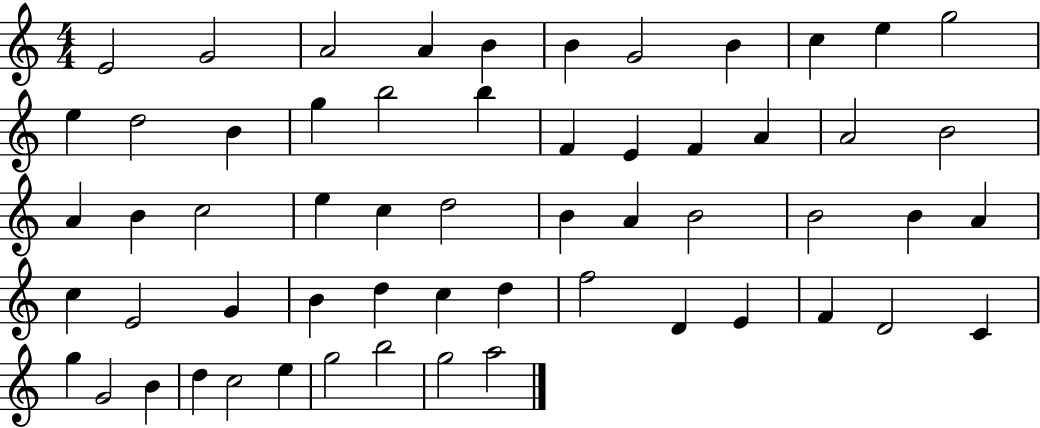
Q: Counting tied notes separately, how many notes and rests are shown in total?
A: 58